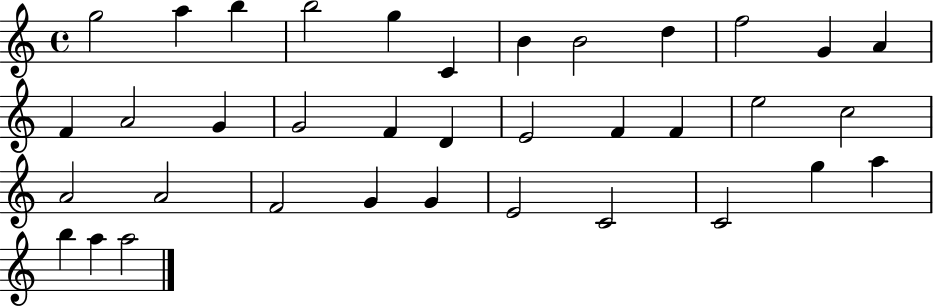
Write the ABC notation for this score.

X:1
T:
M:C
L:1/8
K:C
g4 a2 b2 | b4 g2 C2 | B2 B4 d2 | f4 G2 A2 |
F2 A4 G2 | G4 F2 D2 | E4 F2 F2 | e4 c4 |
A4 A4 | F4 G2 G2 | E4 C4 | C4 g2 a2 |
b2 a2 a4 |]